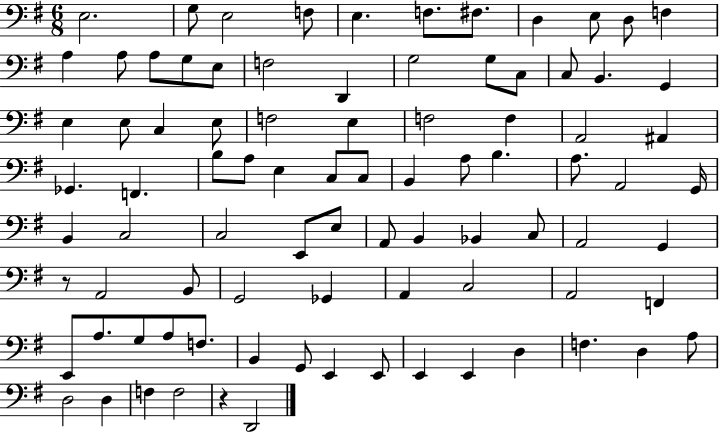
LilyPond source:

{
  \clef bass
  \numericTimeSignature
  \time 6/8
  \key g \major
  e2. | g8 e2 f8 | e4. f8. fis8. | d4 e8 d8 f4 | \break a4 a8 a8 g8 e8 | f2 d,4 | g2 g8 c8 | c8 b,4. g,4 | \break e4 e8 c4 e8 | f2 e4 | f2 f4 | a,2 ais,4 | \break ges,4. f,4. | b8 a8 e4 c8 c8 | b,4 a8 b4. | a8. a,2 g,16 | \break b,4 c2 | c2 e,8 e8 | a,8 b,4 bes,4 c8 | a,2 g,4 | \break r8 a,2 b,8 | g,2 ges,4 | a,4 c2 | a,2 f,4 | \break e,8 a8. g8 a8 f8. | b,4 g,8 e,4 e,8 | e,4 e,4 d4 | f4. d4 a8 | \break d2 d4 | f4 f2 | r4 d,2 | \bar "|."
}